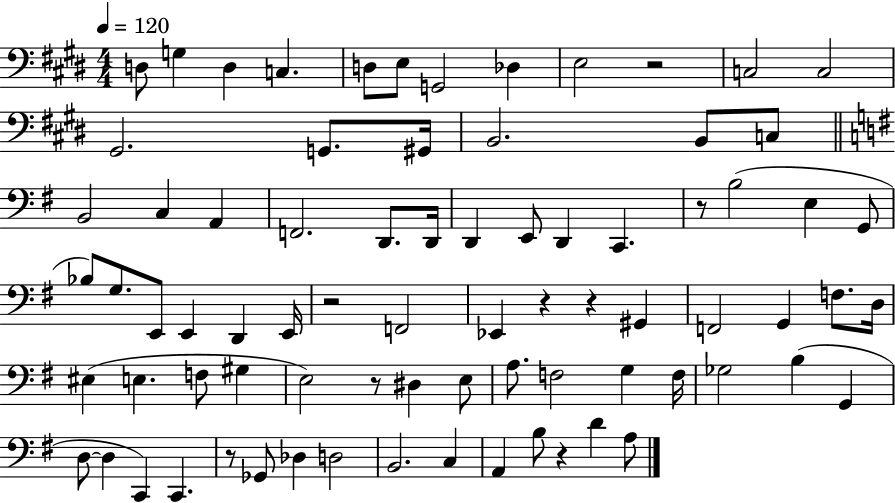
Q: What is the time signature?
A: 4/4